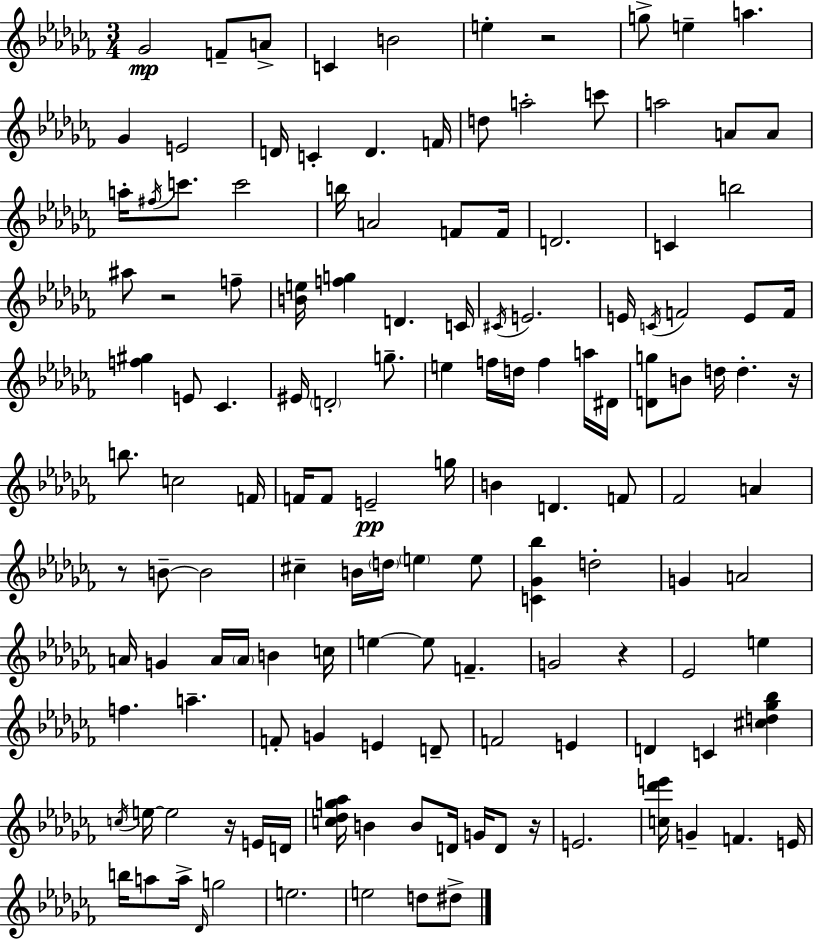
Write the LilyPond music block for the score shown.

{
  \clef treble
  \numericTimeSignature
  \time 3/4
  \key aes \minor
  ges'2\mp f'8-- a'8-> | c'4 b'2 | e''4-. r2 | g''8-> e''4-- a''4. | \break ges'4 e'2 | d'16 c'4-. d'4. f'16 | d''8 a''2-. c'''8 | a''2 a'8 a'8 | \break a''16-. \acciaccatura { fis''16 } c'''8. c'''2 | b''16 a'2 f'8 f'16 | d'2. | c'4 b''2 | \break ais''8 r2 f''8-- | <b' e''>16 <f'' g''>4 d'4. c'16 | \acciaccatura { cis'16 } e'2. | e'16 \acciaccatura { c'16 } f'2 e'8 f'16 | \break <f'' gis''>4 e'8 ces'4. | eis'16 \parenthesize d'2-. g''8.-- | e''4 f''16 d''16 f''4 a''16 dis'16 | <d' g''>8 b'8 d''16 d''4.-. r16 | \break b''8. c''2 f'16 | f'16 f'8 e'2--\pp g''16 | b'4 d'4. f'8 | fes'2 a'4 | \break r8 b'8--~ b'2 | cis''4-- b'16 \parenthesize d''16 \parenthesize e''4 e''8 | <c' ges' bes''>4 d''2-. | g'4 a'2 | \break a'16 g'4 a'16 \parenthesize a'16 b'4 c''16 | e''4~ e''8 f'4.-- | g'2 r4 | ees'2 e''4 | \break f''4. a''4.-- | f'8-. g'4 e'4 d'8-- | f'2 e'4 | d'4 c'4 <cis'' d'' ges'' bes''>4 | \break \acciaccatura { c''16 } e''16~ e''2 r16 e'16 d'16 | <c'' des'' g'' aes''>16 b'4 b'8 d'16 g'16 d'8 r16 | e'2. | <c'' des''' e'''>16 g'4-- f'4. e'16 | \break b''16 a''8 a''16-> \grace { des'16 } g''2 | e''2. | e''2 d''8 dis''8-> | \bar "|."
}